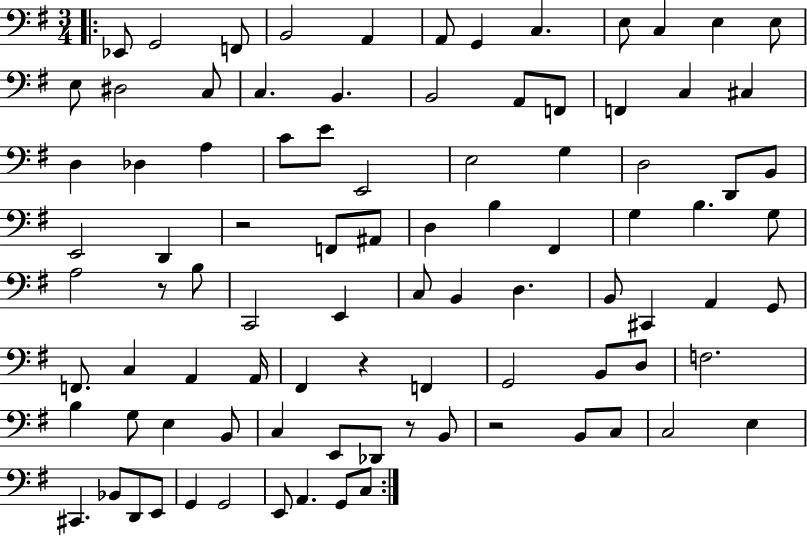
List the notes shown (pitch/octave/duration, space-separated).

Eb2/e G2/h F2/e B2/h A2/q A2/e G2/q C3/q. E3/e C3/q E3/q E3/e E3/e D#3/h C3/e C3/q. B2/q. B2/h A2/e F2/e F2/q C3/q C#3/q D3/q Db3/q A3/q C4/e E4/e E2/h E3/h G3/q D3/h D2/e B2/e E2/h D2/q R/h F2/e A#2/e D3/q B3/q F#2/q G3/q B3/q. G3/e A3/h R/e B3/e C2/h E2/q C3/e B2/q D3/q. B2/e C#2/q A2/q G2/e F2/e. C3/q A2/q A2/s F#2/q R/q F2/q G2/h B2/e D3/e F3/h. B3/q G3/e E3/q B2/e C3/q E2/e Db2/e R/e B2/e R/h B2/e C3/e C3/h E3/q C#2/q. Bb2/e D2/e E2/e G2/q G2/h E2/e A2/q. G2/e C3/e